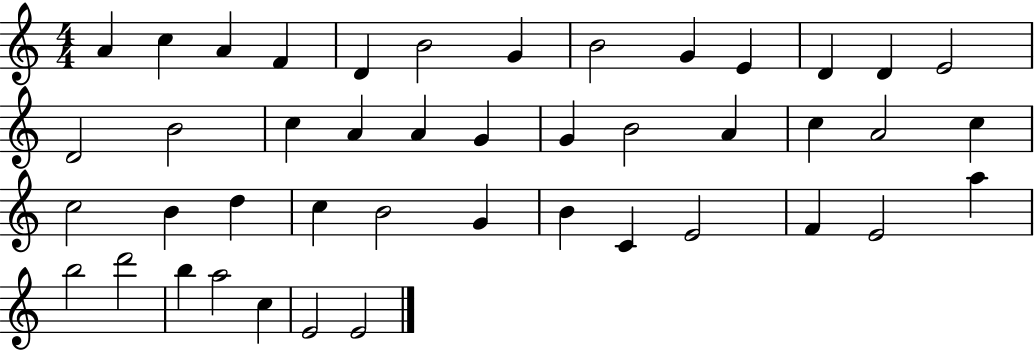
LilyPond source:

{
  \clef treble
  \numericTimeSignature
  \time 4/4
  \key c \major
  a'4 c''4 a'4 f'4 | d'4 b'2 g'4 | b'2 g'4 e'4 | d'4 d'4 e'2 | \break d'2 b'2 | c''4 a'4 a'4 g'4 | g'4 b'2 a'4 | c''4 a'2 c''4 | \break c''2 b'4 d''4 | c''4 b'2 g'4 | b'4 c'4 e'2 | f'4 e'2 a''4 | \break b''2 d'''2 | b''4 a''2 c''4 | e'2 e'2 | \bar "|."
}